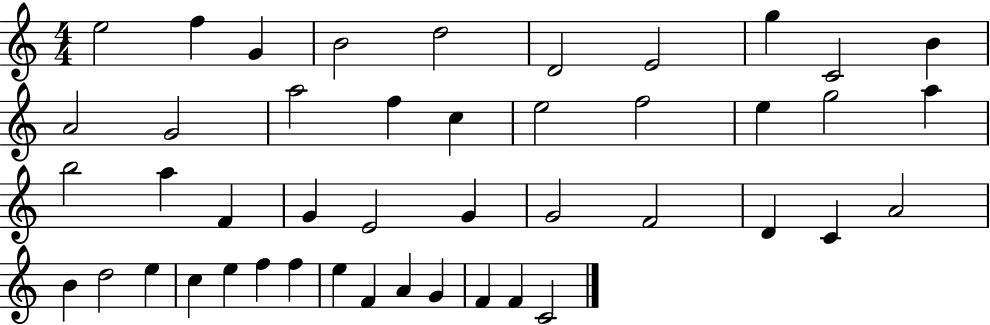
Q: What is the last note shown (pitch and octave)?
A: C4